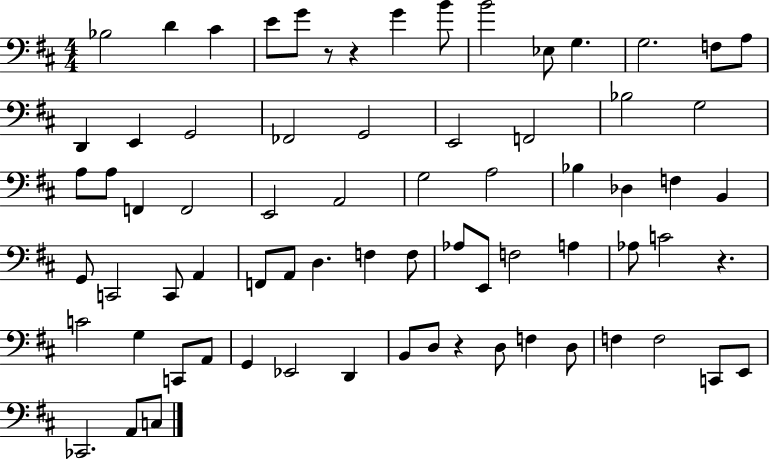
{
  \clef bass
  \numericTimeSignature
  \time 4/4
  \key d \major
  bes2 d'4 cis'4 | e'8 g'8 r8 r4 g'4 b'8 | b'2 ees8 g4. | g2. f8 a8 | \break d,4 e,4 g,2 | fes,2 g,2 | e,2 f,2 | bes2 g2 | \break a8 a8 f,4 f,2 | e,2 a,2 | g2 a2 | bes4 des4 f4 b,4 | \break g,8 c,2 c,8 a,4 | f,8 a,8 d4. f4 f8 | aes8 e,8 f2 a4 | aes8 c'2 r4. | \break c'2 g4 c,8 a,8 | g,4 ees,2 d,4 | b,8 d8 r4 d8 f4 d8 | f4 f2 c,8 e,8 | \break ces,2. a,8 c8 | \bar "|."
}